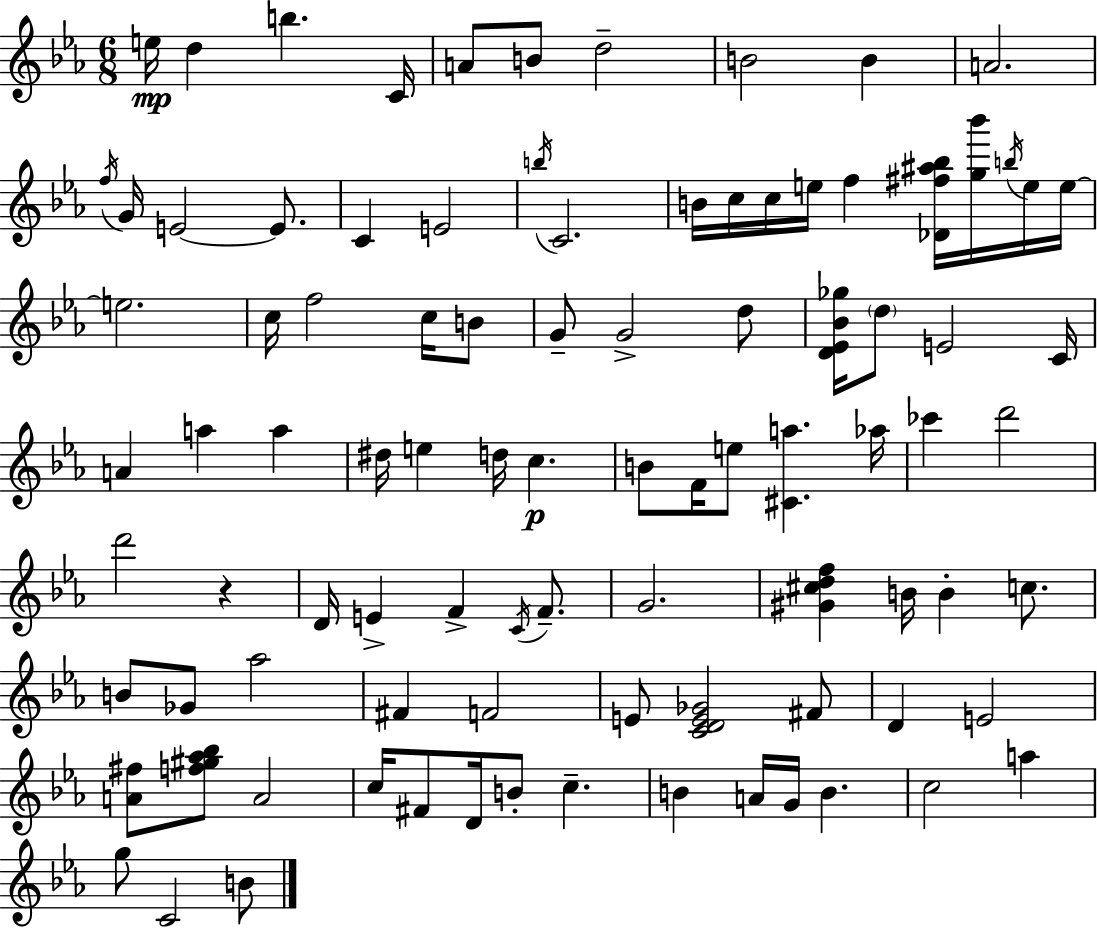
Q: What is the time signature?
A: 6/8